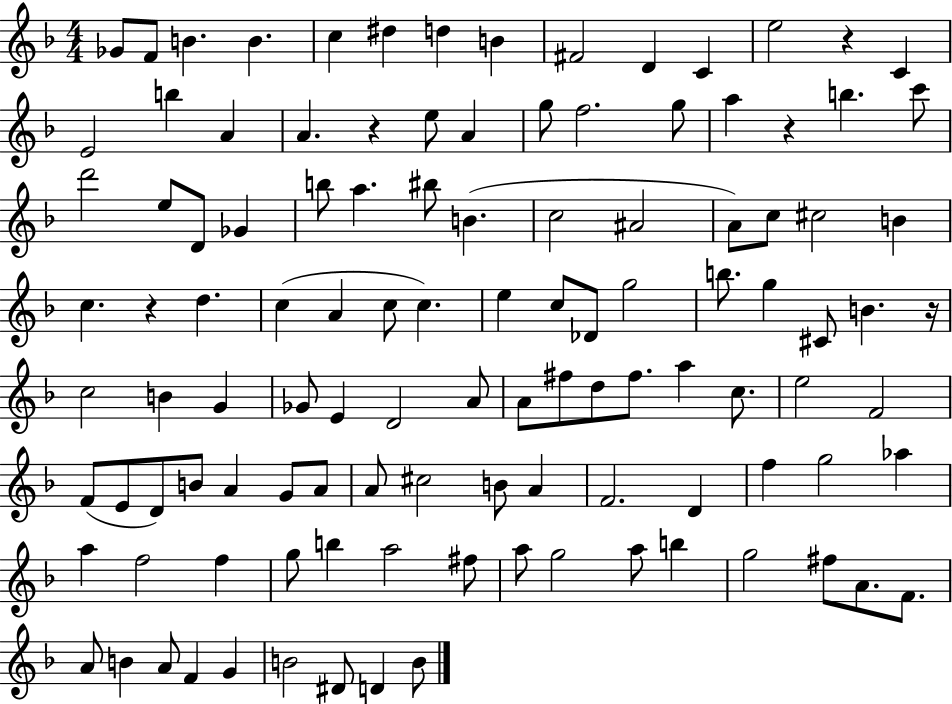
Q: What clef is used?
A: treble